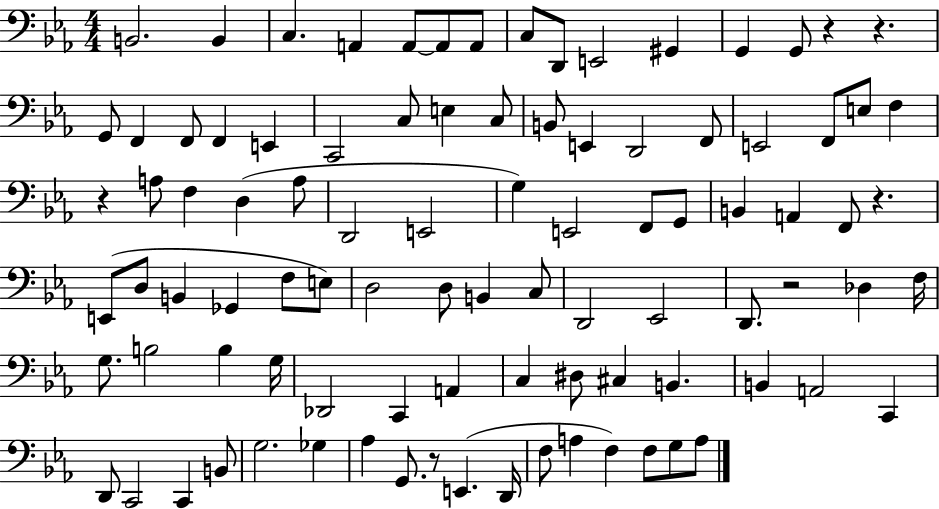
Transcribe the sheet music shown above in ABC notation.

X:1
T:
M:4/4
L:1/8
K:Eb clef=bass
=B,,6 =B,,2 | C,3 =A,,2 =A,,- =A,, =A,, | C, D,, =E,,4 ^G,,2 | G,,2 G,, z2 z3 |
G,, F,,2 F,, F,,2 =E,,2 | C,,4 C, =E,2 C, | =B,, =E,,2 D,,4 F,, | =E,,4 F,, =E, F,2 |
z2 =A, F,2 (D,2 =A, | D,,4 =E,,4 | G,2) =E,,4 F,, G,, | =B,,2 =A,,2 F,, z3 |
(=E,, D, =B,,2 _G,,2 F, =E,) | D,4 D, =B,,2 C, | D,,4 E,,4 | D,,3/2 z4 _D,2 F,/2 |
G,3/2 =B,4 =B,2 G,/2 | _D,,4 C,,2 =A,,2 | C,2 ^D, ^C,2 =B,,3 | =B,,2 =A,,4 C,,2 |
D,, C,,4 C,,2 =B,, | G,6 _G,2 | A,2 G,,3/2 z (=E,,3 D,,/2 | F, =A,2 F,2) F, G, =A, |]